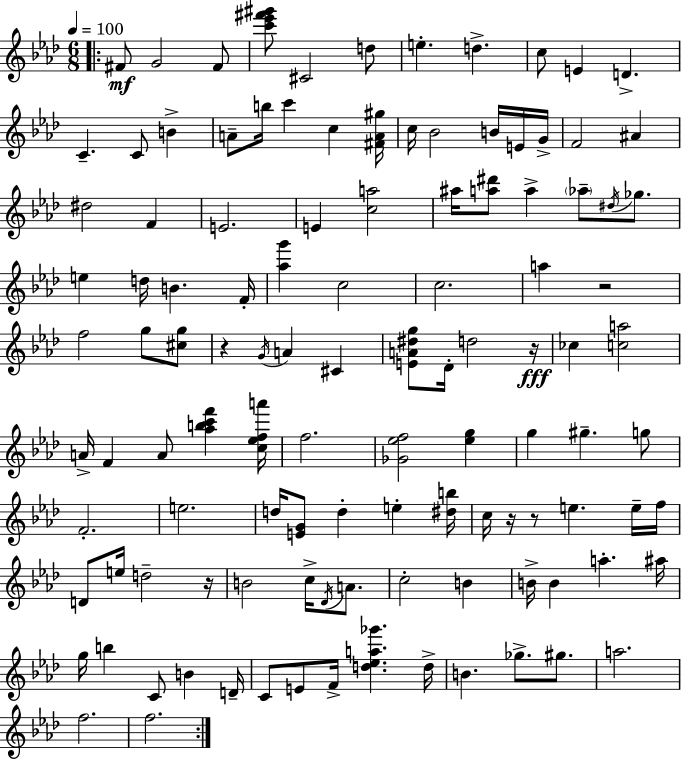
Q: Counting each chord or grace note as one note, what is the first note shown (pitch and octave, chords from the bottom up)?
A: F#4